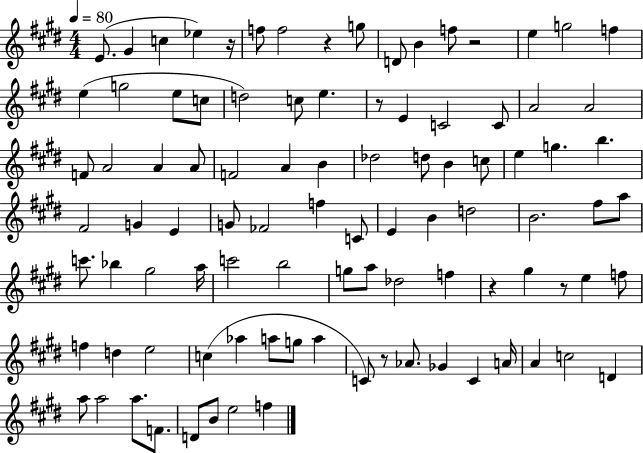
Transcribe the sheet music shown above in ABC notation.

X:1
T:
M:4/4
L:1/8
Q:1/4=80
K:E
(E3/2 G2 =c2 _e2) z/2 | =f =f4 z2 =g | =D B2 =f z4 | e2 =g4 =f2 |
(e2 =g4 e =c | =d4) =c e3 | z E2 =C4 =C | A4 A4 |
=F A4 A2 A | =F4 A2 B2 | _d4 =d B2 =c | e2 =g3 b3 |
F4 =G2 E2 | =G _F4 =f2 =C | E2 B2 =d4 | B6 f a |
=c'3/2 _b2 g4 a/2 | =c'4 b4 | =g a _d4 =f2 | z2 g2 z e2 =f |
=f2 =d2 e4 | (=c2 _a2 =a =g =a2 | =C) z _A3/2 _G2 =C2 =A/2 | A2 =c4 =D2 |
a a4 a3/2 =F3/2 | =D B e4 =f2 |]